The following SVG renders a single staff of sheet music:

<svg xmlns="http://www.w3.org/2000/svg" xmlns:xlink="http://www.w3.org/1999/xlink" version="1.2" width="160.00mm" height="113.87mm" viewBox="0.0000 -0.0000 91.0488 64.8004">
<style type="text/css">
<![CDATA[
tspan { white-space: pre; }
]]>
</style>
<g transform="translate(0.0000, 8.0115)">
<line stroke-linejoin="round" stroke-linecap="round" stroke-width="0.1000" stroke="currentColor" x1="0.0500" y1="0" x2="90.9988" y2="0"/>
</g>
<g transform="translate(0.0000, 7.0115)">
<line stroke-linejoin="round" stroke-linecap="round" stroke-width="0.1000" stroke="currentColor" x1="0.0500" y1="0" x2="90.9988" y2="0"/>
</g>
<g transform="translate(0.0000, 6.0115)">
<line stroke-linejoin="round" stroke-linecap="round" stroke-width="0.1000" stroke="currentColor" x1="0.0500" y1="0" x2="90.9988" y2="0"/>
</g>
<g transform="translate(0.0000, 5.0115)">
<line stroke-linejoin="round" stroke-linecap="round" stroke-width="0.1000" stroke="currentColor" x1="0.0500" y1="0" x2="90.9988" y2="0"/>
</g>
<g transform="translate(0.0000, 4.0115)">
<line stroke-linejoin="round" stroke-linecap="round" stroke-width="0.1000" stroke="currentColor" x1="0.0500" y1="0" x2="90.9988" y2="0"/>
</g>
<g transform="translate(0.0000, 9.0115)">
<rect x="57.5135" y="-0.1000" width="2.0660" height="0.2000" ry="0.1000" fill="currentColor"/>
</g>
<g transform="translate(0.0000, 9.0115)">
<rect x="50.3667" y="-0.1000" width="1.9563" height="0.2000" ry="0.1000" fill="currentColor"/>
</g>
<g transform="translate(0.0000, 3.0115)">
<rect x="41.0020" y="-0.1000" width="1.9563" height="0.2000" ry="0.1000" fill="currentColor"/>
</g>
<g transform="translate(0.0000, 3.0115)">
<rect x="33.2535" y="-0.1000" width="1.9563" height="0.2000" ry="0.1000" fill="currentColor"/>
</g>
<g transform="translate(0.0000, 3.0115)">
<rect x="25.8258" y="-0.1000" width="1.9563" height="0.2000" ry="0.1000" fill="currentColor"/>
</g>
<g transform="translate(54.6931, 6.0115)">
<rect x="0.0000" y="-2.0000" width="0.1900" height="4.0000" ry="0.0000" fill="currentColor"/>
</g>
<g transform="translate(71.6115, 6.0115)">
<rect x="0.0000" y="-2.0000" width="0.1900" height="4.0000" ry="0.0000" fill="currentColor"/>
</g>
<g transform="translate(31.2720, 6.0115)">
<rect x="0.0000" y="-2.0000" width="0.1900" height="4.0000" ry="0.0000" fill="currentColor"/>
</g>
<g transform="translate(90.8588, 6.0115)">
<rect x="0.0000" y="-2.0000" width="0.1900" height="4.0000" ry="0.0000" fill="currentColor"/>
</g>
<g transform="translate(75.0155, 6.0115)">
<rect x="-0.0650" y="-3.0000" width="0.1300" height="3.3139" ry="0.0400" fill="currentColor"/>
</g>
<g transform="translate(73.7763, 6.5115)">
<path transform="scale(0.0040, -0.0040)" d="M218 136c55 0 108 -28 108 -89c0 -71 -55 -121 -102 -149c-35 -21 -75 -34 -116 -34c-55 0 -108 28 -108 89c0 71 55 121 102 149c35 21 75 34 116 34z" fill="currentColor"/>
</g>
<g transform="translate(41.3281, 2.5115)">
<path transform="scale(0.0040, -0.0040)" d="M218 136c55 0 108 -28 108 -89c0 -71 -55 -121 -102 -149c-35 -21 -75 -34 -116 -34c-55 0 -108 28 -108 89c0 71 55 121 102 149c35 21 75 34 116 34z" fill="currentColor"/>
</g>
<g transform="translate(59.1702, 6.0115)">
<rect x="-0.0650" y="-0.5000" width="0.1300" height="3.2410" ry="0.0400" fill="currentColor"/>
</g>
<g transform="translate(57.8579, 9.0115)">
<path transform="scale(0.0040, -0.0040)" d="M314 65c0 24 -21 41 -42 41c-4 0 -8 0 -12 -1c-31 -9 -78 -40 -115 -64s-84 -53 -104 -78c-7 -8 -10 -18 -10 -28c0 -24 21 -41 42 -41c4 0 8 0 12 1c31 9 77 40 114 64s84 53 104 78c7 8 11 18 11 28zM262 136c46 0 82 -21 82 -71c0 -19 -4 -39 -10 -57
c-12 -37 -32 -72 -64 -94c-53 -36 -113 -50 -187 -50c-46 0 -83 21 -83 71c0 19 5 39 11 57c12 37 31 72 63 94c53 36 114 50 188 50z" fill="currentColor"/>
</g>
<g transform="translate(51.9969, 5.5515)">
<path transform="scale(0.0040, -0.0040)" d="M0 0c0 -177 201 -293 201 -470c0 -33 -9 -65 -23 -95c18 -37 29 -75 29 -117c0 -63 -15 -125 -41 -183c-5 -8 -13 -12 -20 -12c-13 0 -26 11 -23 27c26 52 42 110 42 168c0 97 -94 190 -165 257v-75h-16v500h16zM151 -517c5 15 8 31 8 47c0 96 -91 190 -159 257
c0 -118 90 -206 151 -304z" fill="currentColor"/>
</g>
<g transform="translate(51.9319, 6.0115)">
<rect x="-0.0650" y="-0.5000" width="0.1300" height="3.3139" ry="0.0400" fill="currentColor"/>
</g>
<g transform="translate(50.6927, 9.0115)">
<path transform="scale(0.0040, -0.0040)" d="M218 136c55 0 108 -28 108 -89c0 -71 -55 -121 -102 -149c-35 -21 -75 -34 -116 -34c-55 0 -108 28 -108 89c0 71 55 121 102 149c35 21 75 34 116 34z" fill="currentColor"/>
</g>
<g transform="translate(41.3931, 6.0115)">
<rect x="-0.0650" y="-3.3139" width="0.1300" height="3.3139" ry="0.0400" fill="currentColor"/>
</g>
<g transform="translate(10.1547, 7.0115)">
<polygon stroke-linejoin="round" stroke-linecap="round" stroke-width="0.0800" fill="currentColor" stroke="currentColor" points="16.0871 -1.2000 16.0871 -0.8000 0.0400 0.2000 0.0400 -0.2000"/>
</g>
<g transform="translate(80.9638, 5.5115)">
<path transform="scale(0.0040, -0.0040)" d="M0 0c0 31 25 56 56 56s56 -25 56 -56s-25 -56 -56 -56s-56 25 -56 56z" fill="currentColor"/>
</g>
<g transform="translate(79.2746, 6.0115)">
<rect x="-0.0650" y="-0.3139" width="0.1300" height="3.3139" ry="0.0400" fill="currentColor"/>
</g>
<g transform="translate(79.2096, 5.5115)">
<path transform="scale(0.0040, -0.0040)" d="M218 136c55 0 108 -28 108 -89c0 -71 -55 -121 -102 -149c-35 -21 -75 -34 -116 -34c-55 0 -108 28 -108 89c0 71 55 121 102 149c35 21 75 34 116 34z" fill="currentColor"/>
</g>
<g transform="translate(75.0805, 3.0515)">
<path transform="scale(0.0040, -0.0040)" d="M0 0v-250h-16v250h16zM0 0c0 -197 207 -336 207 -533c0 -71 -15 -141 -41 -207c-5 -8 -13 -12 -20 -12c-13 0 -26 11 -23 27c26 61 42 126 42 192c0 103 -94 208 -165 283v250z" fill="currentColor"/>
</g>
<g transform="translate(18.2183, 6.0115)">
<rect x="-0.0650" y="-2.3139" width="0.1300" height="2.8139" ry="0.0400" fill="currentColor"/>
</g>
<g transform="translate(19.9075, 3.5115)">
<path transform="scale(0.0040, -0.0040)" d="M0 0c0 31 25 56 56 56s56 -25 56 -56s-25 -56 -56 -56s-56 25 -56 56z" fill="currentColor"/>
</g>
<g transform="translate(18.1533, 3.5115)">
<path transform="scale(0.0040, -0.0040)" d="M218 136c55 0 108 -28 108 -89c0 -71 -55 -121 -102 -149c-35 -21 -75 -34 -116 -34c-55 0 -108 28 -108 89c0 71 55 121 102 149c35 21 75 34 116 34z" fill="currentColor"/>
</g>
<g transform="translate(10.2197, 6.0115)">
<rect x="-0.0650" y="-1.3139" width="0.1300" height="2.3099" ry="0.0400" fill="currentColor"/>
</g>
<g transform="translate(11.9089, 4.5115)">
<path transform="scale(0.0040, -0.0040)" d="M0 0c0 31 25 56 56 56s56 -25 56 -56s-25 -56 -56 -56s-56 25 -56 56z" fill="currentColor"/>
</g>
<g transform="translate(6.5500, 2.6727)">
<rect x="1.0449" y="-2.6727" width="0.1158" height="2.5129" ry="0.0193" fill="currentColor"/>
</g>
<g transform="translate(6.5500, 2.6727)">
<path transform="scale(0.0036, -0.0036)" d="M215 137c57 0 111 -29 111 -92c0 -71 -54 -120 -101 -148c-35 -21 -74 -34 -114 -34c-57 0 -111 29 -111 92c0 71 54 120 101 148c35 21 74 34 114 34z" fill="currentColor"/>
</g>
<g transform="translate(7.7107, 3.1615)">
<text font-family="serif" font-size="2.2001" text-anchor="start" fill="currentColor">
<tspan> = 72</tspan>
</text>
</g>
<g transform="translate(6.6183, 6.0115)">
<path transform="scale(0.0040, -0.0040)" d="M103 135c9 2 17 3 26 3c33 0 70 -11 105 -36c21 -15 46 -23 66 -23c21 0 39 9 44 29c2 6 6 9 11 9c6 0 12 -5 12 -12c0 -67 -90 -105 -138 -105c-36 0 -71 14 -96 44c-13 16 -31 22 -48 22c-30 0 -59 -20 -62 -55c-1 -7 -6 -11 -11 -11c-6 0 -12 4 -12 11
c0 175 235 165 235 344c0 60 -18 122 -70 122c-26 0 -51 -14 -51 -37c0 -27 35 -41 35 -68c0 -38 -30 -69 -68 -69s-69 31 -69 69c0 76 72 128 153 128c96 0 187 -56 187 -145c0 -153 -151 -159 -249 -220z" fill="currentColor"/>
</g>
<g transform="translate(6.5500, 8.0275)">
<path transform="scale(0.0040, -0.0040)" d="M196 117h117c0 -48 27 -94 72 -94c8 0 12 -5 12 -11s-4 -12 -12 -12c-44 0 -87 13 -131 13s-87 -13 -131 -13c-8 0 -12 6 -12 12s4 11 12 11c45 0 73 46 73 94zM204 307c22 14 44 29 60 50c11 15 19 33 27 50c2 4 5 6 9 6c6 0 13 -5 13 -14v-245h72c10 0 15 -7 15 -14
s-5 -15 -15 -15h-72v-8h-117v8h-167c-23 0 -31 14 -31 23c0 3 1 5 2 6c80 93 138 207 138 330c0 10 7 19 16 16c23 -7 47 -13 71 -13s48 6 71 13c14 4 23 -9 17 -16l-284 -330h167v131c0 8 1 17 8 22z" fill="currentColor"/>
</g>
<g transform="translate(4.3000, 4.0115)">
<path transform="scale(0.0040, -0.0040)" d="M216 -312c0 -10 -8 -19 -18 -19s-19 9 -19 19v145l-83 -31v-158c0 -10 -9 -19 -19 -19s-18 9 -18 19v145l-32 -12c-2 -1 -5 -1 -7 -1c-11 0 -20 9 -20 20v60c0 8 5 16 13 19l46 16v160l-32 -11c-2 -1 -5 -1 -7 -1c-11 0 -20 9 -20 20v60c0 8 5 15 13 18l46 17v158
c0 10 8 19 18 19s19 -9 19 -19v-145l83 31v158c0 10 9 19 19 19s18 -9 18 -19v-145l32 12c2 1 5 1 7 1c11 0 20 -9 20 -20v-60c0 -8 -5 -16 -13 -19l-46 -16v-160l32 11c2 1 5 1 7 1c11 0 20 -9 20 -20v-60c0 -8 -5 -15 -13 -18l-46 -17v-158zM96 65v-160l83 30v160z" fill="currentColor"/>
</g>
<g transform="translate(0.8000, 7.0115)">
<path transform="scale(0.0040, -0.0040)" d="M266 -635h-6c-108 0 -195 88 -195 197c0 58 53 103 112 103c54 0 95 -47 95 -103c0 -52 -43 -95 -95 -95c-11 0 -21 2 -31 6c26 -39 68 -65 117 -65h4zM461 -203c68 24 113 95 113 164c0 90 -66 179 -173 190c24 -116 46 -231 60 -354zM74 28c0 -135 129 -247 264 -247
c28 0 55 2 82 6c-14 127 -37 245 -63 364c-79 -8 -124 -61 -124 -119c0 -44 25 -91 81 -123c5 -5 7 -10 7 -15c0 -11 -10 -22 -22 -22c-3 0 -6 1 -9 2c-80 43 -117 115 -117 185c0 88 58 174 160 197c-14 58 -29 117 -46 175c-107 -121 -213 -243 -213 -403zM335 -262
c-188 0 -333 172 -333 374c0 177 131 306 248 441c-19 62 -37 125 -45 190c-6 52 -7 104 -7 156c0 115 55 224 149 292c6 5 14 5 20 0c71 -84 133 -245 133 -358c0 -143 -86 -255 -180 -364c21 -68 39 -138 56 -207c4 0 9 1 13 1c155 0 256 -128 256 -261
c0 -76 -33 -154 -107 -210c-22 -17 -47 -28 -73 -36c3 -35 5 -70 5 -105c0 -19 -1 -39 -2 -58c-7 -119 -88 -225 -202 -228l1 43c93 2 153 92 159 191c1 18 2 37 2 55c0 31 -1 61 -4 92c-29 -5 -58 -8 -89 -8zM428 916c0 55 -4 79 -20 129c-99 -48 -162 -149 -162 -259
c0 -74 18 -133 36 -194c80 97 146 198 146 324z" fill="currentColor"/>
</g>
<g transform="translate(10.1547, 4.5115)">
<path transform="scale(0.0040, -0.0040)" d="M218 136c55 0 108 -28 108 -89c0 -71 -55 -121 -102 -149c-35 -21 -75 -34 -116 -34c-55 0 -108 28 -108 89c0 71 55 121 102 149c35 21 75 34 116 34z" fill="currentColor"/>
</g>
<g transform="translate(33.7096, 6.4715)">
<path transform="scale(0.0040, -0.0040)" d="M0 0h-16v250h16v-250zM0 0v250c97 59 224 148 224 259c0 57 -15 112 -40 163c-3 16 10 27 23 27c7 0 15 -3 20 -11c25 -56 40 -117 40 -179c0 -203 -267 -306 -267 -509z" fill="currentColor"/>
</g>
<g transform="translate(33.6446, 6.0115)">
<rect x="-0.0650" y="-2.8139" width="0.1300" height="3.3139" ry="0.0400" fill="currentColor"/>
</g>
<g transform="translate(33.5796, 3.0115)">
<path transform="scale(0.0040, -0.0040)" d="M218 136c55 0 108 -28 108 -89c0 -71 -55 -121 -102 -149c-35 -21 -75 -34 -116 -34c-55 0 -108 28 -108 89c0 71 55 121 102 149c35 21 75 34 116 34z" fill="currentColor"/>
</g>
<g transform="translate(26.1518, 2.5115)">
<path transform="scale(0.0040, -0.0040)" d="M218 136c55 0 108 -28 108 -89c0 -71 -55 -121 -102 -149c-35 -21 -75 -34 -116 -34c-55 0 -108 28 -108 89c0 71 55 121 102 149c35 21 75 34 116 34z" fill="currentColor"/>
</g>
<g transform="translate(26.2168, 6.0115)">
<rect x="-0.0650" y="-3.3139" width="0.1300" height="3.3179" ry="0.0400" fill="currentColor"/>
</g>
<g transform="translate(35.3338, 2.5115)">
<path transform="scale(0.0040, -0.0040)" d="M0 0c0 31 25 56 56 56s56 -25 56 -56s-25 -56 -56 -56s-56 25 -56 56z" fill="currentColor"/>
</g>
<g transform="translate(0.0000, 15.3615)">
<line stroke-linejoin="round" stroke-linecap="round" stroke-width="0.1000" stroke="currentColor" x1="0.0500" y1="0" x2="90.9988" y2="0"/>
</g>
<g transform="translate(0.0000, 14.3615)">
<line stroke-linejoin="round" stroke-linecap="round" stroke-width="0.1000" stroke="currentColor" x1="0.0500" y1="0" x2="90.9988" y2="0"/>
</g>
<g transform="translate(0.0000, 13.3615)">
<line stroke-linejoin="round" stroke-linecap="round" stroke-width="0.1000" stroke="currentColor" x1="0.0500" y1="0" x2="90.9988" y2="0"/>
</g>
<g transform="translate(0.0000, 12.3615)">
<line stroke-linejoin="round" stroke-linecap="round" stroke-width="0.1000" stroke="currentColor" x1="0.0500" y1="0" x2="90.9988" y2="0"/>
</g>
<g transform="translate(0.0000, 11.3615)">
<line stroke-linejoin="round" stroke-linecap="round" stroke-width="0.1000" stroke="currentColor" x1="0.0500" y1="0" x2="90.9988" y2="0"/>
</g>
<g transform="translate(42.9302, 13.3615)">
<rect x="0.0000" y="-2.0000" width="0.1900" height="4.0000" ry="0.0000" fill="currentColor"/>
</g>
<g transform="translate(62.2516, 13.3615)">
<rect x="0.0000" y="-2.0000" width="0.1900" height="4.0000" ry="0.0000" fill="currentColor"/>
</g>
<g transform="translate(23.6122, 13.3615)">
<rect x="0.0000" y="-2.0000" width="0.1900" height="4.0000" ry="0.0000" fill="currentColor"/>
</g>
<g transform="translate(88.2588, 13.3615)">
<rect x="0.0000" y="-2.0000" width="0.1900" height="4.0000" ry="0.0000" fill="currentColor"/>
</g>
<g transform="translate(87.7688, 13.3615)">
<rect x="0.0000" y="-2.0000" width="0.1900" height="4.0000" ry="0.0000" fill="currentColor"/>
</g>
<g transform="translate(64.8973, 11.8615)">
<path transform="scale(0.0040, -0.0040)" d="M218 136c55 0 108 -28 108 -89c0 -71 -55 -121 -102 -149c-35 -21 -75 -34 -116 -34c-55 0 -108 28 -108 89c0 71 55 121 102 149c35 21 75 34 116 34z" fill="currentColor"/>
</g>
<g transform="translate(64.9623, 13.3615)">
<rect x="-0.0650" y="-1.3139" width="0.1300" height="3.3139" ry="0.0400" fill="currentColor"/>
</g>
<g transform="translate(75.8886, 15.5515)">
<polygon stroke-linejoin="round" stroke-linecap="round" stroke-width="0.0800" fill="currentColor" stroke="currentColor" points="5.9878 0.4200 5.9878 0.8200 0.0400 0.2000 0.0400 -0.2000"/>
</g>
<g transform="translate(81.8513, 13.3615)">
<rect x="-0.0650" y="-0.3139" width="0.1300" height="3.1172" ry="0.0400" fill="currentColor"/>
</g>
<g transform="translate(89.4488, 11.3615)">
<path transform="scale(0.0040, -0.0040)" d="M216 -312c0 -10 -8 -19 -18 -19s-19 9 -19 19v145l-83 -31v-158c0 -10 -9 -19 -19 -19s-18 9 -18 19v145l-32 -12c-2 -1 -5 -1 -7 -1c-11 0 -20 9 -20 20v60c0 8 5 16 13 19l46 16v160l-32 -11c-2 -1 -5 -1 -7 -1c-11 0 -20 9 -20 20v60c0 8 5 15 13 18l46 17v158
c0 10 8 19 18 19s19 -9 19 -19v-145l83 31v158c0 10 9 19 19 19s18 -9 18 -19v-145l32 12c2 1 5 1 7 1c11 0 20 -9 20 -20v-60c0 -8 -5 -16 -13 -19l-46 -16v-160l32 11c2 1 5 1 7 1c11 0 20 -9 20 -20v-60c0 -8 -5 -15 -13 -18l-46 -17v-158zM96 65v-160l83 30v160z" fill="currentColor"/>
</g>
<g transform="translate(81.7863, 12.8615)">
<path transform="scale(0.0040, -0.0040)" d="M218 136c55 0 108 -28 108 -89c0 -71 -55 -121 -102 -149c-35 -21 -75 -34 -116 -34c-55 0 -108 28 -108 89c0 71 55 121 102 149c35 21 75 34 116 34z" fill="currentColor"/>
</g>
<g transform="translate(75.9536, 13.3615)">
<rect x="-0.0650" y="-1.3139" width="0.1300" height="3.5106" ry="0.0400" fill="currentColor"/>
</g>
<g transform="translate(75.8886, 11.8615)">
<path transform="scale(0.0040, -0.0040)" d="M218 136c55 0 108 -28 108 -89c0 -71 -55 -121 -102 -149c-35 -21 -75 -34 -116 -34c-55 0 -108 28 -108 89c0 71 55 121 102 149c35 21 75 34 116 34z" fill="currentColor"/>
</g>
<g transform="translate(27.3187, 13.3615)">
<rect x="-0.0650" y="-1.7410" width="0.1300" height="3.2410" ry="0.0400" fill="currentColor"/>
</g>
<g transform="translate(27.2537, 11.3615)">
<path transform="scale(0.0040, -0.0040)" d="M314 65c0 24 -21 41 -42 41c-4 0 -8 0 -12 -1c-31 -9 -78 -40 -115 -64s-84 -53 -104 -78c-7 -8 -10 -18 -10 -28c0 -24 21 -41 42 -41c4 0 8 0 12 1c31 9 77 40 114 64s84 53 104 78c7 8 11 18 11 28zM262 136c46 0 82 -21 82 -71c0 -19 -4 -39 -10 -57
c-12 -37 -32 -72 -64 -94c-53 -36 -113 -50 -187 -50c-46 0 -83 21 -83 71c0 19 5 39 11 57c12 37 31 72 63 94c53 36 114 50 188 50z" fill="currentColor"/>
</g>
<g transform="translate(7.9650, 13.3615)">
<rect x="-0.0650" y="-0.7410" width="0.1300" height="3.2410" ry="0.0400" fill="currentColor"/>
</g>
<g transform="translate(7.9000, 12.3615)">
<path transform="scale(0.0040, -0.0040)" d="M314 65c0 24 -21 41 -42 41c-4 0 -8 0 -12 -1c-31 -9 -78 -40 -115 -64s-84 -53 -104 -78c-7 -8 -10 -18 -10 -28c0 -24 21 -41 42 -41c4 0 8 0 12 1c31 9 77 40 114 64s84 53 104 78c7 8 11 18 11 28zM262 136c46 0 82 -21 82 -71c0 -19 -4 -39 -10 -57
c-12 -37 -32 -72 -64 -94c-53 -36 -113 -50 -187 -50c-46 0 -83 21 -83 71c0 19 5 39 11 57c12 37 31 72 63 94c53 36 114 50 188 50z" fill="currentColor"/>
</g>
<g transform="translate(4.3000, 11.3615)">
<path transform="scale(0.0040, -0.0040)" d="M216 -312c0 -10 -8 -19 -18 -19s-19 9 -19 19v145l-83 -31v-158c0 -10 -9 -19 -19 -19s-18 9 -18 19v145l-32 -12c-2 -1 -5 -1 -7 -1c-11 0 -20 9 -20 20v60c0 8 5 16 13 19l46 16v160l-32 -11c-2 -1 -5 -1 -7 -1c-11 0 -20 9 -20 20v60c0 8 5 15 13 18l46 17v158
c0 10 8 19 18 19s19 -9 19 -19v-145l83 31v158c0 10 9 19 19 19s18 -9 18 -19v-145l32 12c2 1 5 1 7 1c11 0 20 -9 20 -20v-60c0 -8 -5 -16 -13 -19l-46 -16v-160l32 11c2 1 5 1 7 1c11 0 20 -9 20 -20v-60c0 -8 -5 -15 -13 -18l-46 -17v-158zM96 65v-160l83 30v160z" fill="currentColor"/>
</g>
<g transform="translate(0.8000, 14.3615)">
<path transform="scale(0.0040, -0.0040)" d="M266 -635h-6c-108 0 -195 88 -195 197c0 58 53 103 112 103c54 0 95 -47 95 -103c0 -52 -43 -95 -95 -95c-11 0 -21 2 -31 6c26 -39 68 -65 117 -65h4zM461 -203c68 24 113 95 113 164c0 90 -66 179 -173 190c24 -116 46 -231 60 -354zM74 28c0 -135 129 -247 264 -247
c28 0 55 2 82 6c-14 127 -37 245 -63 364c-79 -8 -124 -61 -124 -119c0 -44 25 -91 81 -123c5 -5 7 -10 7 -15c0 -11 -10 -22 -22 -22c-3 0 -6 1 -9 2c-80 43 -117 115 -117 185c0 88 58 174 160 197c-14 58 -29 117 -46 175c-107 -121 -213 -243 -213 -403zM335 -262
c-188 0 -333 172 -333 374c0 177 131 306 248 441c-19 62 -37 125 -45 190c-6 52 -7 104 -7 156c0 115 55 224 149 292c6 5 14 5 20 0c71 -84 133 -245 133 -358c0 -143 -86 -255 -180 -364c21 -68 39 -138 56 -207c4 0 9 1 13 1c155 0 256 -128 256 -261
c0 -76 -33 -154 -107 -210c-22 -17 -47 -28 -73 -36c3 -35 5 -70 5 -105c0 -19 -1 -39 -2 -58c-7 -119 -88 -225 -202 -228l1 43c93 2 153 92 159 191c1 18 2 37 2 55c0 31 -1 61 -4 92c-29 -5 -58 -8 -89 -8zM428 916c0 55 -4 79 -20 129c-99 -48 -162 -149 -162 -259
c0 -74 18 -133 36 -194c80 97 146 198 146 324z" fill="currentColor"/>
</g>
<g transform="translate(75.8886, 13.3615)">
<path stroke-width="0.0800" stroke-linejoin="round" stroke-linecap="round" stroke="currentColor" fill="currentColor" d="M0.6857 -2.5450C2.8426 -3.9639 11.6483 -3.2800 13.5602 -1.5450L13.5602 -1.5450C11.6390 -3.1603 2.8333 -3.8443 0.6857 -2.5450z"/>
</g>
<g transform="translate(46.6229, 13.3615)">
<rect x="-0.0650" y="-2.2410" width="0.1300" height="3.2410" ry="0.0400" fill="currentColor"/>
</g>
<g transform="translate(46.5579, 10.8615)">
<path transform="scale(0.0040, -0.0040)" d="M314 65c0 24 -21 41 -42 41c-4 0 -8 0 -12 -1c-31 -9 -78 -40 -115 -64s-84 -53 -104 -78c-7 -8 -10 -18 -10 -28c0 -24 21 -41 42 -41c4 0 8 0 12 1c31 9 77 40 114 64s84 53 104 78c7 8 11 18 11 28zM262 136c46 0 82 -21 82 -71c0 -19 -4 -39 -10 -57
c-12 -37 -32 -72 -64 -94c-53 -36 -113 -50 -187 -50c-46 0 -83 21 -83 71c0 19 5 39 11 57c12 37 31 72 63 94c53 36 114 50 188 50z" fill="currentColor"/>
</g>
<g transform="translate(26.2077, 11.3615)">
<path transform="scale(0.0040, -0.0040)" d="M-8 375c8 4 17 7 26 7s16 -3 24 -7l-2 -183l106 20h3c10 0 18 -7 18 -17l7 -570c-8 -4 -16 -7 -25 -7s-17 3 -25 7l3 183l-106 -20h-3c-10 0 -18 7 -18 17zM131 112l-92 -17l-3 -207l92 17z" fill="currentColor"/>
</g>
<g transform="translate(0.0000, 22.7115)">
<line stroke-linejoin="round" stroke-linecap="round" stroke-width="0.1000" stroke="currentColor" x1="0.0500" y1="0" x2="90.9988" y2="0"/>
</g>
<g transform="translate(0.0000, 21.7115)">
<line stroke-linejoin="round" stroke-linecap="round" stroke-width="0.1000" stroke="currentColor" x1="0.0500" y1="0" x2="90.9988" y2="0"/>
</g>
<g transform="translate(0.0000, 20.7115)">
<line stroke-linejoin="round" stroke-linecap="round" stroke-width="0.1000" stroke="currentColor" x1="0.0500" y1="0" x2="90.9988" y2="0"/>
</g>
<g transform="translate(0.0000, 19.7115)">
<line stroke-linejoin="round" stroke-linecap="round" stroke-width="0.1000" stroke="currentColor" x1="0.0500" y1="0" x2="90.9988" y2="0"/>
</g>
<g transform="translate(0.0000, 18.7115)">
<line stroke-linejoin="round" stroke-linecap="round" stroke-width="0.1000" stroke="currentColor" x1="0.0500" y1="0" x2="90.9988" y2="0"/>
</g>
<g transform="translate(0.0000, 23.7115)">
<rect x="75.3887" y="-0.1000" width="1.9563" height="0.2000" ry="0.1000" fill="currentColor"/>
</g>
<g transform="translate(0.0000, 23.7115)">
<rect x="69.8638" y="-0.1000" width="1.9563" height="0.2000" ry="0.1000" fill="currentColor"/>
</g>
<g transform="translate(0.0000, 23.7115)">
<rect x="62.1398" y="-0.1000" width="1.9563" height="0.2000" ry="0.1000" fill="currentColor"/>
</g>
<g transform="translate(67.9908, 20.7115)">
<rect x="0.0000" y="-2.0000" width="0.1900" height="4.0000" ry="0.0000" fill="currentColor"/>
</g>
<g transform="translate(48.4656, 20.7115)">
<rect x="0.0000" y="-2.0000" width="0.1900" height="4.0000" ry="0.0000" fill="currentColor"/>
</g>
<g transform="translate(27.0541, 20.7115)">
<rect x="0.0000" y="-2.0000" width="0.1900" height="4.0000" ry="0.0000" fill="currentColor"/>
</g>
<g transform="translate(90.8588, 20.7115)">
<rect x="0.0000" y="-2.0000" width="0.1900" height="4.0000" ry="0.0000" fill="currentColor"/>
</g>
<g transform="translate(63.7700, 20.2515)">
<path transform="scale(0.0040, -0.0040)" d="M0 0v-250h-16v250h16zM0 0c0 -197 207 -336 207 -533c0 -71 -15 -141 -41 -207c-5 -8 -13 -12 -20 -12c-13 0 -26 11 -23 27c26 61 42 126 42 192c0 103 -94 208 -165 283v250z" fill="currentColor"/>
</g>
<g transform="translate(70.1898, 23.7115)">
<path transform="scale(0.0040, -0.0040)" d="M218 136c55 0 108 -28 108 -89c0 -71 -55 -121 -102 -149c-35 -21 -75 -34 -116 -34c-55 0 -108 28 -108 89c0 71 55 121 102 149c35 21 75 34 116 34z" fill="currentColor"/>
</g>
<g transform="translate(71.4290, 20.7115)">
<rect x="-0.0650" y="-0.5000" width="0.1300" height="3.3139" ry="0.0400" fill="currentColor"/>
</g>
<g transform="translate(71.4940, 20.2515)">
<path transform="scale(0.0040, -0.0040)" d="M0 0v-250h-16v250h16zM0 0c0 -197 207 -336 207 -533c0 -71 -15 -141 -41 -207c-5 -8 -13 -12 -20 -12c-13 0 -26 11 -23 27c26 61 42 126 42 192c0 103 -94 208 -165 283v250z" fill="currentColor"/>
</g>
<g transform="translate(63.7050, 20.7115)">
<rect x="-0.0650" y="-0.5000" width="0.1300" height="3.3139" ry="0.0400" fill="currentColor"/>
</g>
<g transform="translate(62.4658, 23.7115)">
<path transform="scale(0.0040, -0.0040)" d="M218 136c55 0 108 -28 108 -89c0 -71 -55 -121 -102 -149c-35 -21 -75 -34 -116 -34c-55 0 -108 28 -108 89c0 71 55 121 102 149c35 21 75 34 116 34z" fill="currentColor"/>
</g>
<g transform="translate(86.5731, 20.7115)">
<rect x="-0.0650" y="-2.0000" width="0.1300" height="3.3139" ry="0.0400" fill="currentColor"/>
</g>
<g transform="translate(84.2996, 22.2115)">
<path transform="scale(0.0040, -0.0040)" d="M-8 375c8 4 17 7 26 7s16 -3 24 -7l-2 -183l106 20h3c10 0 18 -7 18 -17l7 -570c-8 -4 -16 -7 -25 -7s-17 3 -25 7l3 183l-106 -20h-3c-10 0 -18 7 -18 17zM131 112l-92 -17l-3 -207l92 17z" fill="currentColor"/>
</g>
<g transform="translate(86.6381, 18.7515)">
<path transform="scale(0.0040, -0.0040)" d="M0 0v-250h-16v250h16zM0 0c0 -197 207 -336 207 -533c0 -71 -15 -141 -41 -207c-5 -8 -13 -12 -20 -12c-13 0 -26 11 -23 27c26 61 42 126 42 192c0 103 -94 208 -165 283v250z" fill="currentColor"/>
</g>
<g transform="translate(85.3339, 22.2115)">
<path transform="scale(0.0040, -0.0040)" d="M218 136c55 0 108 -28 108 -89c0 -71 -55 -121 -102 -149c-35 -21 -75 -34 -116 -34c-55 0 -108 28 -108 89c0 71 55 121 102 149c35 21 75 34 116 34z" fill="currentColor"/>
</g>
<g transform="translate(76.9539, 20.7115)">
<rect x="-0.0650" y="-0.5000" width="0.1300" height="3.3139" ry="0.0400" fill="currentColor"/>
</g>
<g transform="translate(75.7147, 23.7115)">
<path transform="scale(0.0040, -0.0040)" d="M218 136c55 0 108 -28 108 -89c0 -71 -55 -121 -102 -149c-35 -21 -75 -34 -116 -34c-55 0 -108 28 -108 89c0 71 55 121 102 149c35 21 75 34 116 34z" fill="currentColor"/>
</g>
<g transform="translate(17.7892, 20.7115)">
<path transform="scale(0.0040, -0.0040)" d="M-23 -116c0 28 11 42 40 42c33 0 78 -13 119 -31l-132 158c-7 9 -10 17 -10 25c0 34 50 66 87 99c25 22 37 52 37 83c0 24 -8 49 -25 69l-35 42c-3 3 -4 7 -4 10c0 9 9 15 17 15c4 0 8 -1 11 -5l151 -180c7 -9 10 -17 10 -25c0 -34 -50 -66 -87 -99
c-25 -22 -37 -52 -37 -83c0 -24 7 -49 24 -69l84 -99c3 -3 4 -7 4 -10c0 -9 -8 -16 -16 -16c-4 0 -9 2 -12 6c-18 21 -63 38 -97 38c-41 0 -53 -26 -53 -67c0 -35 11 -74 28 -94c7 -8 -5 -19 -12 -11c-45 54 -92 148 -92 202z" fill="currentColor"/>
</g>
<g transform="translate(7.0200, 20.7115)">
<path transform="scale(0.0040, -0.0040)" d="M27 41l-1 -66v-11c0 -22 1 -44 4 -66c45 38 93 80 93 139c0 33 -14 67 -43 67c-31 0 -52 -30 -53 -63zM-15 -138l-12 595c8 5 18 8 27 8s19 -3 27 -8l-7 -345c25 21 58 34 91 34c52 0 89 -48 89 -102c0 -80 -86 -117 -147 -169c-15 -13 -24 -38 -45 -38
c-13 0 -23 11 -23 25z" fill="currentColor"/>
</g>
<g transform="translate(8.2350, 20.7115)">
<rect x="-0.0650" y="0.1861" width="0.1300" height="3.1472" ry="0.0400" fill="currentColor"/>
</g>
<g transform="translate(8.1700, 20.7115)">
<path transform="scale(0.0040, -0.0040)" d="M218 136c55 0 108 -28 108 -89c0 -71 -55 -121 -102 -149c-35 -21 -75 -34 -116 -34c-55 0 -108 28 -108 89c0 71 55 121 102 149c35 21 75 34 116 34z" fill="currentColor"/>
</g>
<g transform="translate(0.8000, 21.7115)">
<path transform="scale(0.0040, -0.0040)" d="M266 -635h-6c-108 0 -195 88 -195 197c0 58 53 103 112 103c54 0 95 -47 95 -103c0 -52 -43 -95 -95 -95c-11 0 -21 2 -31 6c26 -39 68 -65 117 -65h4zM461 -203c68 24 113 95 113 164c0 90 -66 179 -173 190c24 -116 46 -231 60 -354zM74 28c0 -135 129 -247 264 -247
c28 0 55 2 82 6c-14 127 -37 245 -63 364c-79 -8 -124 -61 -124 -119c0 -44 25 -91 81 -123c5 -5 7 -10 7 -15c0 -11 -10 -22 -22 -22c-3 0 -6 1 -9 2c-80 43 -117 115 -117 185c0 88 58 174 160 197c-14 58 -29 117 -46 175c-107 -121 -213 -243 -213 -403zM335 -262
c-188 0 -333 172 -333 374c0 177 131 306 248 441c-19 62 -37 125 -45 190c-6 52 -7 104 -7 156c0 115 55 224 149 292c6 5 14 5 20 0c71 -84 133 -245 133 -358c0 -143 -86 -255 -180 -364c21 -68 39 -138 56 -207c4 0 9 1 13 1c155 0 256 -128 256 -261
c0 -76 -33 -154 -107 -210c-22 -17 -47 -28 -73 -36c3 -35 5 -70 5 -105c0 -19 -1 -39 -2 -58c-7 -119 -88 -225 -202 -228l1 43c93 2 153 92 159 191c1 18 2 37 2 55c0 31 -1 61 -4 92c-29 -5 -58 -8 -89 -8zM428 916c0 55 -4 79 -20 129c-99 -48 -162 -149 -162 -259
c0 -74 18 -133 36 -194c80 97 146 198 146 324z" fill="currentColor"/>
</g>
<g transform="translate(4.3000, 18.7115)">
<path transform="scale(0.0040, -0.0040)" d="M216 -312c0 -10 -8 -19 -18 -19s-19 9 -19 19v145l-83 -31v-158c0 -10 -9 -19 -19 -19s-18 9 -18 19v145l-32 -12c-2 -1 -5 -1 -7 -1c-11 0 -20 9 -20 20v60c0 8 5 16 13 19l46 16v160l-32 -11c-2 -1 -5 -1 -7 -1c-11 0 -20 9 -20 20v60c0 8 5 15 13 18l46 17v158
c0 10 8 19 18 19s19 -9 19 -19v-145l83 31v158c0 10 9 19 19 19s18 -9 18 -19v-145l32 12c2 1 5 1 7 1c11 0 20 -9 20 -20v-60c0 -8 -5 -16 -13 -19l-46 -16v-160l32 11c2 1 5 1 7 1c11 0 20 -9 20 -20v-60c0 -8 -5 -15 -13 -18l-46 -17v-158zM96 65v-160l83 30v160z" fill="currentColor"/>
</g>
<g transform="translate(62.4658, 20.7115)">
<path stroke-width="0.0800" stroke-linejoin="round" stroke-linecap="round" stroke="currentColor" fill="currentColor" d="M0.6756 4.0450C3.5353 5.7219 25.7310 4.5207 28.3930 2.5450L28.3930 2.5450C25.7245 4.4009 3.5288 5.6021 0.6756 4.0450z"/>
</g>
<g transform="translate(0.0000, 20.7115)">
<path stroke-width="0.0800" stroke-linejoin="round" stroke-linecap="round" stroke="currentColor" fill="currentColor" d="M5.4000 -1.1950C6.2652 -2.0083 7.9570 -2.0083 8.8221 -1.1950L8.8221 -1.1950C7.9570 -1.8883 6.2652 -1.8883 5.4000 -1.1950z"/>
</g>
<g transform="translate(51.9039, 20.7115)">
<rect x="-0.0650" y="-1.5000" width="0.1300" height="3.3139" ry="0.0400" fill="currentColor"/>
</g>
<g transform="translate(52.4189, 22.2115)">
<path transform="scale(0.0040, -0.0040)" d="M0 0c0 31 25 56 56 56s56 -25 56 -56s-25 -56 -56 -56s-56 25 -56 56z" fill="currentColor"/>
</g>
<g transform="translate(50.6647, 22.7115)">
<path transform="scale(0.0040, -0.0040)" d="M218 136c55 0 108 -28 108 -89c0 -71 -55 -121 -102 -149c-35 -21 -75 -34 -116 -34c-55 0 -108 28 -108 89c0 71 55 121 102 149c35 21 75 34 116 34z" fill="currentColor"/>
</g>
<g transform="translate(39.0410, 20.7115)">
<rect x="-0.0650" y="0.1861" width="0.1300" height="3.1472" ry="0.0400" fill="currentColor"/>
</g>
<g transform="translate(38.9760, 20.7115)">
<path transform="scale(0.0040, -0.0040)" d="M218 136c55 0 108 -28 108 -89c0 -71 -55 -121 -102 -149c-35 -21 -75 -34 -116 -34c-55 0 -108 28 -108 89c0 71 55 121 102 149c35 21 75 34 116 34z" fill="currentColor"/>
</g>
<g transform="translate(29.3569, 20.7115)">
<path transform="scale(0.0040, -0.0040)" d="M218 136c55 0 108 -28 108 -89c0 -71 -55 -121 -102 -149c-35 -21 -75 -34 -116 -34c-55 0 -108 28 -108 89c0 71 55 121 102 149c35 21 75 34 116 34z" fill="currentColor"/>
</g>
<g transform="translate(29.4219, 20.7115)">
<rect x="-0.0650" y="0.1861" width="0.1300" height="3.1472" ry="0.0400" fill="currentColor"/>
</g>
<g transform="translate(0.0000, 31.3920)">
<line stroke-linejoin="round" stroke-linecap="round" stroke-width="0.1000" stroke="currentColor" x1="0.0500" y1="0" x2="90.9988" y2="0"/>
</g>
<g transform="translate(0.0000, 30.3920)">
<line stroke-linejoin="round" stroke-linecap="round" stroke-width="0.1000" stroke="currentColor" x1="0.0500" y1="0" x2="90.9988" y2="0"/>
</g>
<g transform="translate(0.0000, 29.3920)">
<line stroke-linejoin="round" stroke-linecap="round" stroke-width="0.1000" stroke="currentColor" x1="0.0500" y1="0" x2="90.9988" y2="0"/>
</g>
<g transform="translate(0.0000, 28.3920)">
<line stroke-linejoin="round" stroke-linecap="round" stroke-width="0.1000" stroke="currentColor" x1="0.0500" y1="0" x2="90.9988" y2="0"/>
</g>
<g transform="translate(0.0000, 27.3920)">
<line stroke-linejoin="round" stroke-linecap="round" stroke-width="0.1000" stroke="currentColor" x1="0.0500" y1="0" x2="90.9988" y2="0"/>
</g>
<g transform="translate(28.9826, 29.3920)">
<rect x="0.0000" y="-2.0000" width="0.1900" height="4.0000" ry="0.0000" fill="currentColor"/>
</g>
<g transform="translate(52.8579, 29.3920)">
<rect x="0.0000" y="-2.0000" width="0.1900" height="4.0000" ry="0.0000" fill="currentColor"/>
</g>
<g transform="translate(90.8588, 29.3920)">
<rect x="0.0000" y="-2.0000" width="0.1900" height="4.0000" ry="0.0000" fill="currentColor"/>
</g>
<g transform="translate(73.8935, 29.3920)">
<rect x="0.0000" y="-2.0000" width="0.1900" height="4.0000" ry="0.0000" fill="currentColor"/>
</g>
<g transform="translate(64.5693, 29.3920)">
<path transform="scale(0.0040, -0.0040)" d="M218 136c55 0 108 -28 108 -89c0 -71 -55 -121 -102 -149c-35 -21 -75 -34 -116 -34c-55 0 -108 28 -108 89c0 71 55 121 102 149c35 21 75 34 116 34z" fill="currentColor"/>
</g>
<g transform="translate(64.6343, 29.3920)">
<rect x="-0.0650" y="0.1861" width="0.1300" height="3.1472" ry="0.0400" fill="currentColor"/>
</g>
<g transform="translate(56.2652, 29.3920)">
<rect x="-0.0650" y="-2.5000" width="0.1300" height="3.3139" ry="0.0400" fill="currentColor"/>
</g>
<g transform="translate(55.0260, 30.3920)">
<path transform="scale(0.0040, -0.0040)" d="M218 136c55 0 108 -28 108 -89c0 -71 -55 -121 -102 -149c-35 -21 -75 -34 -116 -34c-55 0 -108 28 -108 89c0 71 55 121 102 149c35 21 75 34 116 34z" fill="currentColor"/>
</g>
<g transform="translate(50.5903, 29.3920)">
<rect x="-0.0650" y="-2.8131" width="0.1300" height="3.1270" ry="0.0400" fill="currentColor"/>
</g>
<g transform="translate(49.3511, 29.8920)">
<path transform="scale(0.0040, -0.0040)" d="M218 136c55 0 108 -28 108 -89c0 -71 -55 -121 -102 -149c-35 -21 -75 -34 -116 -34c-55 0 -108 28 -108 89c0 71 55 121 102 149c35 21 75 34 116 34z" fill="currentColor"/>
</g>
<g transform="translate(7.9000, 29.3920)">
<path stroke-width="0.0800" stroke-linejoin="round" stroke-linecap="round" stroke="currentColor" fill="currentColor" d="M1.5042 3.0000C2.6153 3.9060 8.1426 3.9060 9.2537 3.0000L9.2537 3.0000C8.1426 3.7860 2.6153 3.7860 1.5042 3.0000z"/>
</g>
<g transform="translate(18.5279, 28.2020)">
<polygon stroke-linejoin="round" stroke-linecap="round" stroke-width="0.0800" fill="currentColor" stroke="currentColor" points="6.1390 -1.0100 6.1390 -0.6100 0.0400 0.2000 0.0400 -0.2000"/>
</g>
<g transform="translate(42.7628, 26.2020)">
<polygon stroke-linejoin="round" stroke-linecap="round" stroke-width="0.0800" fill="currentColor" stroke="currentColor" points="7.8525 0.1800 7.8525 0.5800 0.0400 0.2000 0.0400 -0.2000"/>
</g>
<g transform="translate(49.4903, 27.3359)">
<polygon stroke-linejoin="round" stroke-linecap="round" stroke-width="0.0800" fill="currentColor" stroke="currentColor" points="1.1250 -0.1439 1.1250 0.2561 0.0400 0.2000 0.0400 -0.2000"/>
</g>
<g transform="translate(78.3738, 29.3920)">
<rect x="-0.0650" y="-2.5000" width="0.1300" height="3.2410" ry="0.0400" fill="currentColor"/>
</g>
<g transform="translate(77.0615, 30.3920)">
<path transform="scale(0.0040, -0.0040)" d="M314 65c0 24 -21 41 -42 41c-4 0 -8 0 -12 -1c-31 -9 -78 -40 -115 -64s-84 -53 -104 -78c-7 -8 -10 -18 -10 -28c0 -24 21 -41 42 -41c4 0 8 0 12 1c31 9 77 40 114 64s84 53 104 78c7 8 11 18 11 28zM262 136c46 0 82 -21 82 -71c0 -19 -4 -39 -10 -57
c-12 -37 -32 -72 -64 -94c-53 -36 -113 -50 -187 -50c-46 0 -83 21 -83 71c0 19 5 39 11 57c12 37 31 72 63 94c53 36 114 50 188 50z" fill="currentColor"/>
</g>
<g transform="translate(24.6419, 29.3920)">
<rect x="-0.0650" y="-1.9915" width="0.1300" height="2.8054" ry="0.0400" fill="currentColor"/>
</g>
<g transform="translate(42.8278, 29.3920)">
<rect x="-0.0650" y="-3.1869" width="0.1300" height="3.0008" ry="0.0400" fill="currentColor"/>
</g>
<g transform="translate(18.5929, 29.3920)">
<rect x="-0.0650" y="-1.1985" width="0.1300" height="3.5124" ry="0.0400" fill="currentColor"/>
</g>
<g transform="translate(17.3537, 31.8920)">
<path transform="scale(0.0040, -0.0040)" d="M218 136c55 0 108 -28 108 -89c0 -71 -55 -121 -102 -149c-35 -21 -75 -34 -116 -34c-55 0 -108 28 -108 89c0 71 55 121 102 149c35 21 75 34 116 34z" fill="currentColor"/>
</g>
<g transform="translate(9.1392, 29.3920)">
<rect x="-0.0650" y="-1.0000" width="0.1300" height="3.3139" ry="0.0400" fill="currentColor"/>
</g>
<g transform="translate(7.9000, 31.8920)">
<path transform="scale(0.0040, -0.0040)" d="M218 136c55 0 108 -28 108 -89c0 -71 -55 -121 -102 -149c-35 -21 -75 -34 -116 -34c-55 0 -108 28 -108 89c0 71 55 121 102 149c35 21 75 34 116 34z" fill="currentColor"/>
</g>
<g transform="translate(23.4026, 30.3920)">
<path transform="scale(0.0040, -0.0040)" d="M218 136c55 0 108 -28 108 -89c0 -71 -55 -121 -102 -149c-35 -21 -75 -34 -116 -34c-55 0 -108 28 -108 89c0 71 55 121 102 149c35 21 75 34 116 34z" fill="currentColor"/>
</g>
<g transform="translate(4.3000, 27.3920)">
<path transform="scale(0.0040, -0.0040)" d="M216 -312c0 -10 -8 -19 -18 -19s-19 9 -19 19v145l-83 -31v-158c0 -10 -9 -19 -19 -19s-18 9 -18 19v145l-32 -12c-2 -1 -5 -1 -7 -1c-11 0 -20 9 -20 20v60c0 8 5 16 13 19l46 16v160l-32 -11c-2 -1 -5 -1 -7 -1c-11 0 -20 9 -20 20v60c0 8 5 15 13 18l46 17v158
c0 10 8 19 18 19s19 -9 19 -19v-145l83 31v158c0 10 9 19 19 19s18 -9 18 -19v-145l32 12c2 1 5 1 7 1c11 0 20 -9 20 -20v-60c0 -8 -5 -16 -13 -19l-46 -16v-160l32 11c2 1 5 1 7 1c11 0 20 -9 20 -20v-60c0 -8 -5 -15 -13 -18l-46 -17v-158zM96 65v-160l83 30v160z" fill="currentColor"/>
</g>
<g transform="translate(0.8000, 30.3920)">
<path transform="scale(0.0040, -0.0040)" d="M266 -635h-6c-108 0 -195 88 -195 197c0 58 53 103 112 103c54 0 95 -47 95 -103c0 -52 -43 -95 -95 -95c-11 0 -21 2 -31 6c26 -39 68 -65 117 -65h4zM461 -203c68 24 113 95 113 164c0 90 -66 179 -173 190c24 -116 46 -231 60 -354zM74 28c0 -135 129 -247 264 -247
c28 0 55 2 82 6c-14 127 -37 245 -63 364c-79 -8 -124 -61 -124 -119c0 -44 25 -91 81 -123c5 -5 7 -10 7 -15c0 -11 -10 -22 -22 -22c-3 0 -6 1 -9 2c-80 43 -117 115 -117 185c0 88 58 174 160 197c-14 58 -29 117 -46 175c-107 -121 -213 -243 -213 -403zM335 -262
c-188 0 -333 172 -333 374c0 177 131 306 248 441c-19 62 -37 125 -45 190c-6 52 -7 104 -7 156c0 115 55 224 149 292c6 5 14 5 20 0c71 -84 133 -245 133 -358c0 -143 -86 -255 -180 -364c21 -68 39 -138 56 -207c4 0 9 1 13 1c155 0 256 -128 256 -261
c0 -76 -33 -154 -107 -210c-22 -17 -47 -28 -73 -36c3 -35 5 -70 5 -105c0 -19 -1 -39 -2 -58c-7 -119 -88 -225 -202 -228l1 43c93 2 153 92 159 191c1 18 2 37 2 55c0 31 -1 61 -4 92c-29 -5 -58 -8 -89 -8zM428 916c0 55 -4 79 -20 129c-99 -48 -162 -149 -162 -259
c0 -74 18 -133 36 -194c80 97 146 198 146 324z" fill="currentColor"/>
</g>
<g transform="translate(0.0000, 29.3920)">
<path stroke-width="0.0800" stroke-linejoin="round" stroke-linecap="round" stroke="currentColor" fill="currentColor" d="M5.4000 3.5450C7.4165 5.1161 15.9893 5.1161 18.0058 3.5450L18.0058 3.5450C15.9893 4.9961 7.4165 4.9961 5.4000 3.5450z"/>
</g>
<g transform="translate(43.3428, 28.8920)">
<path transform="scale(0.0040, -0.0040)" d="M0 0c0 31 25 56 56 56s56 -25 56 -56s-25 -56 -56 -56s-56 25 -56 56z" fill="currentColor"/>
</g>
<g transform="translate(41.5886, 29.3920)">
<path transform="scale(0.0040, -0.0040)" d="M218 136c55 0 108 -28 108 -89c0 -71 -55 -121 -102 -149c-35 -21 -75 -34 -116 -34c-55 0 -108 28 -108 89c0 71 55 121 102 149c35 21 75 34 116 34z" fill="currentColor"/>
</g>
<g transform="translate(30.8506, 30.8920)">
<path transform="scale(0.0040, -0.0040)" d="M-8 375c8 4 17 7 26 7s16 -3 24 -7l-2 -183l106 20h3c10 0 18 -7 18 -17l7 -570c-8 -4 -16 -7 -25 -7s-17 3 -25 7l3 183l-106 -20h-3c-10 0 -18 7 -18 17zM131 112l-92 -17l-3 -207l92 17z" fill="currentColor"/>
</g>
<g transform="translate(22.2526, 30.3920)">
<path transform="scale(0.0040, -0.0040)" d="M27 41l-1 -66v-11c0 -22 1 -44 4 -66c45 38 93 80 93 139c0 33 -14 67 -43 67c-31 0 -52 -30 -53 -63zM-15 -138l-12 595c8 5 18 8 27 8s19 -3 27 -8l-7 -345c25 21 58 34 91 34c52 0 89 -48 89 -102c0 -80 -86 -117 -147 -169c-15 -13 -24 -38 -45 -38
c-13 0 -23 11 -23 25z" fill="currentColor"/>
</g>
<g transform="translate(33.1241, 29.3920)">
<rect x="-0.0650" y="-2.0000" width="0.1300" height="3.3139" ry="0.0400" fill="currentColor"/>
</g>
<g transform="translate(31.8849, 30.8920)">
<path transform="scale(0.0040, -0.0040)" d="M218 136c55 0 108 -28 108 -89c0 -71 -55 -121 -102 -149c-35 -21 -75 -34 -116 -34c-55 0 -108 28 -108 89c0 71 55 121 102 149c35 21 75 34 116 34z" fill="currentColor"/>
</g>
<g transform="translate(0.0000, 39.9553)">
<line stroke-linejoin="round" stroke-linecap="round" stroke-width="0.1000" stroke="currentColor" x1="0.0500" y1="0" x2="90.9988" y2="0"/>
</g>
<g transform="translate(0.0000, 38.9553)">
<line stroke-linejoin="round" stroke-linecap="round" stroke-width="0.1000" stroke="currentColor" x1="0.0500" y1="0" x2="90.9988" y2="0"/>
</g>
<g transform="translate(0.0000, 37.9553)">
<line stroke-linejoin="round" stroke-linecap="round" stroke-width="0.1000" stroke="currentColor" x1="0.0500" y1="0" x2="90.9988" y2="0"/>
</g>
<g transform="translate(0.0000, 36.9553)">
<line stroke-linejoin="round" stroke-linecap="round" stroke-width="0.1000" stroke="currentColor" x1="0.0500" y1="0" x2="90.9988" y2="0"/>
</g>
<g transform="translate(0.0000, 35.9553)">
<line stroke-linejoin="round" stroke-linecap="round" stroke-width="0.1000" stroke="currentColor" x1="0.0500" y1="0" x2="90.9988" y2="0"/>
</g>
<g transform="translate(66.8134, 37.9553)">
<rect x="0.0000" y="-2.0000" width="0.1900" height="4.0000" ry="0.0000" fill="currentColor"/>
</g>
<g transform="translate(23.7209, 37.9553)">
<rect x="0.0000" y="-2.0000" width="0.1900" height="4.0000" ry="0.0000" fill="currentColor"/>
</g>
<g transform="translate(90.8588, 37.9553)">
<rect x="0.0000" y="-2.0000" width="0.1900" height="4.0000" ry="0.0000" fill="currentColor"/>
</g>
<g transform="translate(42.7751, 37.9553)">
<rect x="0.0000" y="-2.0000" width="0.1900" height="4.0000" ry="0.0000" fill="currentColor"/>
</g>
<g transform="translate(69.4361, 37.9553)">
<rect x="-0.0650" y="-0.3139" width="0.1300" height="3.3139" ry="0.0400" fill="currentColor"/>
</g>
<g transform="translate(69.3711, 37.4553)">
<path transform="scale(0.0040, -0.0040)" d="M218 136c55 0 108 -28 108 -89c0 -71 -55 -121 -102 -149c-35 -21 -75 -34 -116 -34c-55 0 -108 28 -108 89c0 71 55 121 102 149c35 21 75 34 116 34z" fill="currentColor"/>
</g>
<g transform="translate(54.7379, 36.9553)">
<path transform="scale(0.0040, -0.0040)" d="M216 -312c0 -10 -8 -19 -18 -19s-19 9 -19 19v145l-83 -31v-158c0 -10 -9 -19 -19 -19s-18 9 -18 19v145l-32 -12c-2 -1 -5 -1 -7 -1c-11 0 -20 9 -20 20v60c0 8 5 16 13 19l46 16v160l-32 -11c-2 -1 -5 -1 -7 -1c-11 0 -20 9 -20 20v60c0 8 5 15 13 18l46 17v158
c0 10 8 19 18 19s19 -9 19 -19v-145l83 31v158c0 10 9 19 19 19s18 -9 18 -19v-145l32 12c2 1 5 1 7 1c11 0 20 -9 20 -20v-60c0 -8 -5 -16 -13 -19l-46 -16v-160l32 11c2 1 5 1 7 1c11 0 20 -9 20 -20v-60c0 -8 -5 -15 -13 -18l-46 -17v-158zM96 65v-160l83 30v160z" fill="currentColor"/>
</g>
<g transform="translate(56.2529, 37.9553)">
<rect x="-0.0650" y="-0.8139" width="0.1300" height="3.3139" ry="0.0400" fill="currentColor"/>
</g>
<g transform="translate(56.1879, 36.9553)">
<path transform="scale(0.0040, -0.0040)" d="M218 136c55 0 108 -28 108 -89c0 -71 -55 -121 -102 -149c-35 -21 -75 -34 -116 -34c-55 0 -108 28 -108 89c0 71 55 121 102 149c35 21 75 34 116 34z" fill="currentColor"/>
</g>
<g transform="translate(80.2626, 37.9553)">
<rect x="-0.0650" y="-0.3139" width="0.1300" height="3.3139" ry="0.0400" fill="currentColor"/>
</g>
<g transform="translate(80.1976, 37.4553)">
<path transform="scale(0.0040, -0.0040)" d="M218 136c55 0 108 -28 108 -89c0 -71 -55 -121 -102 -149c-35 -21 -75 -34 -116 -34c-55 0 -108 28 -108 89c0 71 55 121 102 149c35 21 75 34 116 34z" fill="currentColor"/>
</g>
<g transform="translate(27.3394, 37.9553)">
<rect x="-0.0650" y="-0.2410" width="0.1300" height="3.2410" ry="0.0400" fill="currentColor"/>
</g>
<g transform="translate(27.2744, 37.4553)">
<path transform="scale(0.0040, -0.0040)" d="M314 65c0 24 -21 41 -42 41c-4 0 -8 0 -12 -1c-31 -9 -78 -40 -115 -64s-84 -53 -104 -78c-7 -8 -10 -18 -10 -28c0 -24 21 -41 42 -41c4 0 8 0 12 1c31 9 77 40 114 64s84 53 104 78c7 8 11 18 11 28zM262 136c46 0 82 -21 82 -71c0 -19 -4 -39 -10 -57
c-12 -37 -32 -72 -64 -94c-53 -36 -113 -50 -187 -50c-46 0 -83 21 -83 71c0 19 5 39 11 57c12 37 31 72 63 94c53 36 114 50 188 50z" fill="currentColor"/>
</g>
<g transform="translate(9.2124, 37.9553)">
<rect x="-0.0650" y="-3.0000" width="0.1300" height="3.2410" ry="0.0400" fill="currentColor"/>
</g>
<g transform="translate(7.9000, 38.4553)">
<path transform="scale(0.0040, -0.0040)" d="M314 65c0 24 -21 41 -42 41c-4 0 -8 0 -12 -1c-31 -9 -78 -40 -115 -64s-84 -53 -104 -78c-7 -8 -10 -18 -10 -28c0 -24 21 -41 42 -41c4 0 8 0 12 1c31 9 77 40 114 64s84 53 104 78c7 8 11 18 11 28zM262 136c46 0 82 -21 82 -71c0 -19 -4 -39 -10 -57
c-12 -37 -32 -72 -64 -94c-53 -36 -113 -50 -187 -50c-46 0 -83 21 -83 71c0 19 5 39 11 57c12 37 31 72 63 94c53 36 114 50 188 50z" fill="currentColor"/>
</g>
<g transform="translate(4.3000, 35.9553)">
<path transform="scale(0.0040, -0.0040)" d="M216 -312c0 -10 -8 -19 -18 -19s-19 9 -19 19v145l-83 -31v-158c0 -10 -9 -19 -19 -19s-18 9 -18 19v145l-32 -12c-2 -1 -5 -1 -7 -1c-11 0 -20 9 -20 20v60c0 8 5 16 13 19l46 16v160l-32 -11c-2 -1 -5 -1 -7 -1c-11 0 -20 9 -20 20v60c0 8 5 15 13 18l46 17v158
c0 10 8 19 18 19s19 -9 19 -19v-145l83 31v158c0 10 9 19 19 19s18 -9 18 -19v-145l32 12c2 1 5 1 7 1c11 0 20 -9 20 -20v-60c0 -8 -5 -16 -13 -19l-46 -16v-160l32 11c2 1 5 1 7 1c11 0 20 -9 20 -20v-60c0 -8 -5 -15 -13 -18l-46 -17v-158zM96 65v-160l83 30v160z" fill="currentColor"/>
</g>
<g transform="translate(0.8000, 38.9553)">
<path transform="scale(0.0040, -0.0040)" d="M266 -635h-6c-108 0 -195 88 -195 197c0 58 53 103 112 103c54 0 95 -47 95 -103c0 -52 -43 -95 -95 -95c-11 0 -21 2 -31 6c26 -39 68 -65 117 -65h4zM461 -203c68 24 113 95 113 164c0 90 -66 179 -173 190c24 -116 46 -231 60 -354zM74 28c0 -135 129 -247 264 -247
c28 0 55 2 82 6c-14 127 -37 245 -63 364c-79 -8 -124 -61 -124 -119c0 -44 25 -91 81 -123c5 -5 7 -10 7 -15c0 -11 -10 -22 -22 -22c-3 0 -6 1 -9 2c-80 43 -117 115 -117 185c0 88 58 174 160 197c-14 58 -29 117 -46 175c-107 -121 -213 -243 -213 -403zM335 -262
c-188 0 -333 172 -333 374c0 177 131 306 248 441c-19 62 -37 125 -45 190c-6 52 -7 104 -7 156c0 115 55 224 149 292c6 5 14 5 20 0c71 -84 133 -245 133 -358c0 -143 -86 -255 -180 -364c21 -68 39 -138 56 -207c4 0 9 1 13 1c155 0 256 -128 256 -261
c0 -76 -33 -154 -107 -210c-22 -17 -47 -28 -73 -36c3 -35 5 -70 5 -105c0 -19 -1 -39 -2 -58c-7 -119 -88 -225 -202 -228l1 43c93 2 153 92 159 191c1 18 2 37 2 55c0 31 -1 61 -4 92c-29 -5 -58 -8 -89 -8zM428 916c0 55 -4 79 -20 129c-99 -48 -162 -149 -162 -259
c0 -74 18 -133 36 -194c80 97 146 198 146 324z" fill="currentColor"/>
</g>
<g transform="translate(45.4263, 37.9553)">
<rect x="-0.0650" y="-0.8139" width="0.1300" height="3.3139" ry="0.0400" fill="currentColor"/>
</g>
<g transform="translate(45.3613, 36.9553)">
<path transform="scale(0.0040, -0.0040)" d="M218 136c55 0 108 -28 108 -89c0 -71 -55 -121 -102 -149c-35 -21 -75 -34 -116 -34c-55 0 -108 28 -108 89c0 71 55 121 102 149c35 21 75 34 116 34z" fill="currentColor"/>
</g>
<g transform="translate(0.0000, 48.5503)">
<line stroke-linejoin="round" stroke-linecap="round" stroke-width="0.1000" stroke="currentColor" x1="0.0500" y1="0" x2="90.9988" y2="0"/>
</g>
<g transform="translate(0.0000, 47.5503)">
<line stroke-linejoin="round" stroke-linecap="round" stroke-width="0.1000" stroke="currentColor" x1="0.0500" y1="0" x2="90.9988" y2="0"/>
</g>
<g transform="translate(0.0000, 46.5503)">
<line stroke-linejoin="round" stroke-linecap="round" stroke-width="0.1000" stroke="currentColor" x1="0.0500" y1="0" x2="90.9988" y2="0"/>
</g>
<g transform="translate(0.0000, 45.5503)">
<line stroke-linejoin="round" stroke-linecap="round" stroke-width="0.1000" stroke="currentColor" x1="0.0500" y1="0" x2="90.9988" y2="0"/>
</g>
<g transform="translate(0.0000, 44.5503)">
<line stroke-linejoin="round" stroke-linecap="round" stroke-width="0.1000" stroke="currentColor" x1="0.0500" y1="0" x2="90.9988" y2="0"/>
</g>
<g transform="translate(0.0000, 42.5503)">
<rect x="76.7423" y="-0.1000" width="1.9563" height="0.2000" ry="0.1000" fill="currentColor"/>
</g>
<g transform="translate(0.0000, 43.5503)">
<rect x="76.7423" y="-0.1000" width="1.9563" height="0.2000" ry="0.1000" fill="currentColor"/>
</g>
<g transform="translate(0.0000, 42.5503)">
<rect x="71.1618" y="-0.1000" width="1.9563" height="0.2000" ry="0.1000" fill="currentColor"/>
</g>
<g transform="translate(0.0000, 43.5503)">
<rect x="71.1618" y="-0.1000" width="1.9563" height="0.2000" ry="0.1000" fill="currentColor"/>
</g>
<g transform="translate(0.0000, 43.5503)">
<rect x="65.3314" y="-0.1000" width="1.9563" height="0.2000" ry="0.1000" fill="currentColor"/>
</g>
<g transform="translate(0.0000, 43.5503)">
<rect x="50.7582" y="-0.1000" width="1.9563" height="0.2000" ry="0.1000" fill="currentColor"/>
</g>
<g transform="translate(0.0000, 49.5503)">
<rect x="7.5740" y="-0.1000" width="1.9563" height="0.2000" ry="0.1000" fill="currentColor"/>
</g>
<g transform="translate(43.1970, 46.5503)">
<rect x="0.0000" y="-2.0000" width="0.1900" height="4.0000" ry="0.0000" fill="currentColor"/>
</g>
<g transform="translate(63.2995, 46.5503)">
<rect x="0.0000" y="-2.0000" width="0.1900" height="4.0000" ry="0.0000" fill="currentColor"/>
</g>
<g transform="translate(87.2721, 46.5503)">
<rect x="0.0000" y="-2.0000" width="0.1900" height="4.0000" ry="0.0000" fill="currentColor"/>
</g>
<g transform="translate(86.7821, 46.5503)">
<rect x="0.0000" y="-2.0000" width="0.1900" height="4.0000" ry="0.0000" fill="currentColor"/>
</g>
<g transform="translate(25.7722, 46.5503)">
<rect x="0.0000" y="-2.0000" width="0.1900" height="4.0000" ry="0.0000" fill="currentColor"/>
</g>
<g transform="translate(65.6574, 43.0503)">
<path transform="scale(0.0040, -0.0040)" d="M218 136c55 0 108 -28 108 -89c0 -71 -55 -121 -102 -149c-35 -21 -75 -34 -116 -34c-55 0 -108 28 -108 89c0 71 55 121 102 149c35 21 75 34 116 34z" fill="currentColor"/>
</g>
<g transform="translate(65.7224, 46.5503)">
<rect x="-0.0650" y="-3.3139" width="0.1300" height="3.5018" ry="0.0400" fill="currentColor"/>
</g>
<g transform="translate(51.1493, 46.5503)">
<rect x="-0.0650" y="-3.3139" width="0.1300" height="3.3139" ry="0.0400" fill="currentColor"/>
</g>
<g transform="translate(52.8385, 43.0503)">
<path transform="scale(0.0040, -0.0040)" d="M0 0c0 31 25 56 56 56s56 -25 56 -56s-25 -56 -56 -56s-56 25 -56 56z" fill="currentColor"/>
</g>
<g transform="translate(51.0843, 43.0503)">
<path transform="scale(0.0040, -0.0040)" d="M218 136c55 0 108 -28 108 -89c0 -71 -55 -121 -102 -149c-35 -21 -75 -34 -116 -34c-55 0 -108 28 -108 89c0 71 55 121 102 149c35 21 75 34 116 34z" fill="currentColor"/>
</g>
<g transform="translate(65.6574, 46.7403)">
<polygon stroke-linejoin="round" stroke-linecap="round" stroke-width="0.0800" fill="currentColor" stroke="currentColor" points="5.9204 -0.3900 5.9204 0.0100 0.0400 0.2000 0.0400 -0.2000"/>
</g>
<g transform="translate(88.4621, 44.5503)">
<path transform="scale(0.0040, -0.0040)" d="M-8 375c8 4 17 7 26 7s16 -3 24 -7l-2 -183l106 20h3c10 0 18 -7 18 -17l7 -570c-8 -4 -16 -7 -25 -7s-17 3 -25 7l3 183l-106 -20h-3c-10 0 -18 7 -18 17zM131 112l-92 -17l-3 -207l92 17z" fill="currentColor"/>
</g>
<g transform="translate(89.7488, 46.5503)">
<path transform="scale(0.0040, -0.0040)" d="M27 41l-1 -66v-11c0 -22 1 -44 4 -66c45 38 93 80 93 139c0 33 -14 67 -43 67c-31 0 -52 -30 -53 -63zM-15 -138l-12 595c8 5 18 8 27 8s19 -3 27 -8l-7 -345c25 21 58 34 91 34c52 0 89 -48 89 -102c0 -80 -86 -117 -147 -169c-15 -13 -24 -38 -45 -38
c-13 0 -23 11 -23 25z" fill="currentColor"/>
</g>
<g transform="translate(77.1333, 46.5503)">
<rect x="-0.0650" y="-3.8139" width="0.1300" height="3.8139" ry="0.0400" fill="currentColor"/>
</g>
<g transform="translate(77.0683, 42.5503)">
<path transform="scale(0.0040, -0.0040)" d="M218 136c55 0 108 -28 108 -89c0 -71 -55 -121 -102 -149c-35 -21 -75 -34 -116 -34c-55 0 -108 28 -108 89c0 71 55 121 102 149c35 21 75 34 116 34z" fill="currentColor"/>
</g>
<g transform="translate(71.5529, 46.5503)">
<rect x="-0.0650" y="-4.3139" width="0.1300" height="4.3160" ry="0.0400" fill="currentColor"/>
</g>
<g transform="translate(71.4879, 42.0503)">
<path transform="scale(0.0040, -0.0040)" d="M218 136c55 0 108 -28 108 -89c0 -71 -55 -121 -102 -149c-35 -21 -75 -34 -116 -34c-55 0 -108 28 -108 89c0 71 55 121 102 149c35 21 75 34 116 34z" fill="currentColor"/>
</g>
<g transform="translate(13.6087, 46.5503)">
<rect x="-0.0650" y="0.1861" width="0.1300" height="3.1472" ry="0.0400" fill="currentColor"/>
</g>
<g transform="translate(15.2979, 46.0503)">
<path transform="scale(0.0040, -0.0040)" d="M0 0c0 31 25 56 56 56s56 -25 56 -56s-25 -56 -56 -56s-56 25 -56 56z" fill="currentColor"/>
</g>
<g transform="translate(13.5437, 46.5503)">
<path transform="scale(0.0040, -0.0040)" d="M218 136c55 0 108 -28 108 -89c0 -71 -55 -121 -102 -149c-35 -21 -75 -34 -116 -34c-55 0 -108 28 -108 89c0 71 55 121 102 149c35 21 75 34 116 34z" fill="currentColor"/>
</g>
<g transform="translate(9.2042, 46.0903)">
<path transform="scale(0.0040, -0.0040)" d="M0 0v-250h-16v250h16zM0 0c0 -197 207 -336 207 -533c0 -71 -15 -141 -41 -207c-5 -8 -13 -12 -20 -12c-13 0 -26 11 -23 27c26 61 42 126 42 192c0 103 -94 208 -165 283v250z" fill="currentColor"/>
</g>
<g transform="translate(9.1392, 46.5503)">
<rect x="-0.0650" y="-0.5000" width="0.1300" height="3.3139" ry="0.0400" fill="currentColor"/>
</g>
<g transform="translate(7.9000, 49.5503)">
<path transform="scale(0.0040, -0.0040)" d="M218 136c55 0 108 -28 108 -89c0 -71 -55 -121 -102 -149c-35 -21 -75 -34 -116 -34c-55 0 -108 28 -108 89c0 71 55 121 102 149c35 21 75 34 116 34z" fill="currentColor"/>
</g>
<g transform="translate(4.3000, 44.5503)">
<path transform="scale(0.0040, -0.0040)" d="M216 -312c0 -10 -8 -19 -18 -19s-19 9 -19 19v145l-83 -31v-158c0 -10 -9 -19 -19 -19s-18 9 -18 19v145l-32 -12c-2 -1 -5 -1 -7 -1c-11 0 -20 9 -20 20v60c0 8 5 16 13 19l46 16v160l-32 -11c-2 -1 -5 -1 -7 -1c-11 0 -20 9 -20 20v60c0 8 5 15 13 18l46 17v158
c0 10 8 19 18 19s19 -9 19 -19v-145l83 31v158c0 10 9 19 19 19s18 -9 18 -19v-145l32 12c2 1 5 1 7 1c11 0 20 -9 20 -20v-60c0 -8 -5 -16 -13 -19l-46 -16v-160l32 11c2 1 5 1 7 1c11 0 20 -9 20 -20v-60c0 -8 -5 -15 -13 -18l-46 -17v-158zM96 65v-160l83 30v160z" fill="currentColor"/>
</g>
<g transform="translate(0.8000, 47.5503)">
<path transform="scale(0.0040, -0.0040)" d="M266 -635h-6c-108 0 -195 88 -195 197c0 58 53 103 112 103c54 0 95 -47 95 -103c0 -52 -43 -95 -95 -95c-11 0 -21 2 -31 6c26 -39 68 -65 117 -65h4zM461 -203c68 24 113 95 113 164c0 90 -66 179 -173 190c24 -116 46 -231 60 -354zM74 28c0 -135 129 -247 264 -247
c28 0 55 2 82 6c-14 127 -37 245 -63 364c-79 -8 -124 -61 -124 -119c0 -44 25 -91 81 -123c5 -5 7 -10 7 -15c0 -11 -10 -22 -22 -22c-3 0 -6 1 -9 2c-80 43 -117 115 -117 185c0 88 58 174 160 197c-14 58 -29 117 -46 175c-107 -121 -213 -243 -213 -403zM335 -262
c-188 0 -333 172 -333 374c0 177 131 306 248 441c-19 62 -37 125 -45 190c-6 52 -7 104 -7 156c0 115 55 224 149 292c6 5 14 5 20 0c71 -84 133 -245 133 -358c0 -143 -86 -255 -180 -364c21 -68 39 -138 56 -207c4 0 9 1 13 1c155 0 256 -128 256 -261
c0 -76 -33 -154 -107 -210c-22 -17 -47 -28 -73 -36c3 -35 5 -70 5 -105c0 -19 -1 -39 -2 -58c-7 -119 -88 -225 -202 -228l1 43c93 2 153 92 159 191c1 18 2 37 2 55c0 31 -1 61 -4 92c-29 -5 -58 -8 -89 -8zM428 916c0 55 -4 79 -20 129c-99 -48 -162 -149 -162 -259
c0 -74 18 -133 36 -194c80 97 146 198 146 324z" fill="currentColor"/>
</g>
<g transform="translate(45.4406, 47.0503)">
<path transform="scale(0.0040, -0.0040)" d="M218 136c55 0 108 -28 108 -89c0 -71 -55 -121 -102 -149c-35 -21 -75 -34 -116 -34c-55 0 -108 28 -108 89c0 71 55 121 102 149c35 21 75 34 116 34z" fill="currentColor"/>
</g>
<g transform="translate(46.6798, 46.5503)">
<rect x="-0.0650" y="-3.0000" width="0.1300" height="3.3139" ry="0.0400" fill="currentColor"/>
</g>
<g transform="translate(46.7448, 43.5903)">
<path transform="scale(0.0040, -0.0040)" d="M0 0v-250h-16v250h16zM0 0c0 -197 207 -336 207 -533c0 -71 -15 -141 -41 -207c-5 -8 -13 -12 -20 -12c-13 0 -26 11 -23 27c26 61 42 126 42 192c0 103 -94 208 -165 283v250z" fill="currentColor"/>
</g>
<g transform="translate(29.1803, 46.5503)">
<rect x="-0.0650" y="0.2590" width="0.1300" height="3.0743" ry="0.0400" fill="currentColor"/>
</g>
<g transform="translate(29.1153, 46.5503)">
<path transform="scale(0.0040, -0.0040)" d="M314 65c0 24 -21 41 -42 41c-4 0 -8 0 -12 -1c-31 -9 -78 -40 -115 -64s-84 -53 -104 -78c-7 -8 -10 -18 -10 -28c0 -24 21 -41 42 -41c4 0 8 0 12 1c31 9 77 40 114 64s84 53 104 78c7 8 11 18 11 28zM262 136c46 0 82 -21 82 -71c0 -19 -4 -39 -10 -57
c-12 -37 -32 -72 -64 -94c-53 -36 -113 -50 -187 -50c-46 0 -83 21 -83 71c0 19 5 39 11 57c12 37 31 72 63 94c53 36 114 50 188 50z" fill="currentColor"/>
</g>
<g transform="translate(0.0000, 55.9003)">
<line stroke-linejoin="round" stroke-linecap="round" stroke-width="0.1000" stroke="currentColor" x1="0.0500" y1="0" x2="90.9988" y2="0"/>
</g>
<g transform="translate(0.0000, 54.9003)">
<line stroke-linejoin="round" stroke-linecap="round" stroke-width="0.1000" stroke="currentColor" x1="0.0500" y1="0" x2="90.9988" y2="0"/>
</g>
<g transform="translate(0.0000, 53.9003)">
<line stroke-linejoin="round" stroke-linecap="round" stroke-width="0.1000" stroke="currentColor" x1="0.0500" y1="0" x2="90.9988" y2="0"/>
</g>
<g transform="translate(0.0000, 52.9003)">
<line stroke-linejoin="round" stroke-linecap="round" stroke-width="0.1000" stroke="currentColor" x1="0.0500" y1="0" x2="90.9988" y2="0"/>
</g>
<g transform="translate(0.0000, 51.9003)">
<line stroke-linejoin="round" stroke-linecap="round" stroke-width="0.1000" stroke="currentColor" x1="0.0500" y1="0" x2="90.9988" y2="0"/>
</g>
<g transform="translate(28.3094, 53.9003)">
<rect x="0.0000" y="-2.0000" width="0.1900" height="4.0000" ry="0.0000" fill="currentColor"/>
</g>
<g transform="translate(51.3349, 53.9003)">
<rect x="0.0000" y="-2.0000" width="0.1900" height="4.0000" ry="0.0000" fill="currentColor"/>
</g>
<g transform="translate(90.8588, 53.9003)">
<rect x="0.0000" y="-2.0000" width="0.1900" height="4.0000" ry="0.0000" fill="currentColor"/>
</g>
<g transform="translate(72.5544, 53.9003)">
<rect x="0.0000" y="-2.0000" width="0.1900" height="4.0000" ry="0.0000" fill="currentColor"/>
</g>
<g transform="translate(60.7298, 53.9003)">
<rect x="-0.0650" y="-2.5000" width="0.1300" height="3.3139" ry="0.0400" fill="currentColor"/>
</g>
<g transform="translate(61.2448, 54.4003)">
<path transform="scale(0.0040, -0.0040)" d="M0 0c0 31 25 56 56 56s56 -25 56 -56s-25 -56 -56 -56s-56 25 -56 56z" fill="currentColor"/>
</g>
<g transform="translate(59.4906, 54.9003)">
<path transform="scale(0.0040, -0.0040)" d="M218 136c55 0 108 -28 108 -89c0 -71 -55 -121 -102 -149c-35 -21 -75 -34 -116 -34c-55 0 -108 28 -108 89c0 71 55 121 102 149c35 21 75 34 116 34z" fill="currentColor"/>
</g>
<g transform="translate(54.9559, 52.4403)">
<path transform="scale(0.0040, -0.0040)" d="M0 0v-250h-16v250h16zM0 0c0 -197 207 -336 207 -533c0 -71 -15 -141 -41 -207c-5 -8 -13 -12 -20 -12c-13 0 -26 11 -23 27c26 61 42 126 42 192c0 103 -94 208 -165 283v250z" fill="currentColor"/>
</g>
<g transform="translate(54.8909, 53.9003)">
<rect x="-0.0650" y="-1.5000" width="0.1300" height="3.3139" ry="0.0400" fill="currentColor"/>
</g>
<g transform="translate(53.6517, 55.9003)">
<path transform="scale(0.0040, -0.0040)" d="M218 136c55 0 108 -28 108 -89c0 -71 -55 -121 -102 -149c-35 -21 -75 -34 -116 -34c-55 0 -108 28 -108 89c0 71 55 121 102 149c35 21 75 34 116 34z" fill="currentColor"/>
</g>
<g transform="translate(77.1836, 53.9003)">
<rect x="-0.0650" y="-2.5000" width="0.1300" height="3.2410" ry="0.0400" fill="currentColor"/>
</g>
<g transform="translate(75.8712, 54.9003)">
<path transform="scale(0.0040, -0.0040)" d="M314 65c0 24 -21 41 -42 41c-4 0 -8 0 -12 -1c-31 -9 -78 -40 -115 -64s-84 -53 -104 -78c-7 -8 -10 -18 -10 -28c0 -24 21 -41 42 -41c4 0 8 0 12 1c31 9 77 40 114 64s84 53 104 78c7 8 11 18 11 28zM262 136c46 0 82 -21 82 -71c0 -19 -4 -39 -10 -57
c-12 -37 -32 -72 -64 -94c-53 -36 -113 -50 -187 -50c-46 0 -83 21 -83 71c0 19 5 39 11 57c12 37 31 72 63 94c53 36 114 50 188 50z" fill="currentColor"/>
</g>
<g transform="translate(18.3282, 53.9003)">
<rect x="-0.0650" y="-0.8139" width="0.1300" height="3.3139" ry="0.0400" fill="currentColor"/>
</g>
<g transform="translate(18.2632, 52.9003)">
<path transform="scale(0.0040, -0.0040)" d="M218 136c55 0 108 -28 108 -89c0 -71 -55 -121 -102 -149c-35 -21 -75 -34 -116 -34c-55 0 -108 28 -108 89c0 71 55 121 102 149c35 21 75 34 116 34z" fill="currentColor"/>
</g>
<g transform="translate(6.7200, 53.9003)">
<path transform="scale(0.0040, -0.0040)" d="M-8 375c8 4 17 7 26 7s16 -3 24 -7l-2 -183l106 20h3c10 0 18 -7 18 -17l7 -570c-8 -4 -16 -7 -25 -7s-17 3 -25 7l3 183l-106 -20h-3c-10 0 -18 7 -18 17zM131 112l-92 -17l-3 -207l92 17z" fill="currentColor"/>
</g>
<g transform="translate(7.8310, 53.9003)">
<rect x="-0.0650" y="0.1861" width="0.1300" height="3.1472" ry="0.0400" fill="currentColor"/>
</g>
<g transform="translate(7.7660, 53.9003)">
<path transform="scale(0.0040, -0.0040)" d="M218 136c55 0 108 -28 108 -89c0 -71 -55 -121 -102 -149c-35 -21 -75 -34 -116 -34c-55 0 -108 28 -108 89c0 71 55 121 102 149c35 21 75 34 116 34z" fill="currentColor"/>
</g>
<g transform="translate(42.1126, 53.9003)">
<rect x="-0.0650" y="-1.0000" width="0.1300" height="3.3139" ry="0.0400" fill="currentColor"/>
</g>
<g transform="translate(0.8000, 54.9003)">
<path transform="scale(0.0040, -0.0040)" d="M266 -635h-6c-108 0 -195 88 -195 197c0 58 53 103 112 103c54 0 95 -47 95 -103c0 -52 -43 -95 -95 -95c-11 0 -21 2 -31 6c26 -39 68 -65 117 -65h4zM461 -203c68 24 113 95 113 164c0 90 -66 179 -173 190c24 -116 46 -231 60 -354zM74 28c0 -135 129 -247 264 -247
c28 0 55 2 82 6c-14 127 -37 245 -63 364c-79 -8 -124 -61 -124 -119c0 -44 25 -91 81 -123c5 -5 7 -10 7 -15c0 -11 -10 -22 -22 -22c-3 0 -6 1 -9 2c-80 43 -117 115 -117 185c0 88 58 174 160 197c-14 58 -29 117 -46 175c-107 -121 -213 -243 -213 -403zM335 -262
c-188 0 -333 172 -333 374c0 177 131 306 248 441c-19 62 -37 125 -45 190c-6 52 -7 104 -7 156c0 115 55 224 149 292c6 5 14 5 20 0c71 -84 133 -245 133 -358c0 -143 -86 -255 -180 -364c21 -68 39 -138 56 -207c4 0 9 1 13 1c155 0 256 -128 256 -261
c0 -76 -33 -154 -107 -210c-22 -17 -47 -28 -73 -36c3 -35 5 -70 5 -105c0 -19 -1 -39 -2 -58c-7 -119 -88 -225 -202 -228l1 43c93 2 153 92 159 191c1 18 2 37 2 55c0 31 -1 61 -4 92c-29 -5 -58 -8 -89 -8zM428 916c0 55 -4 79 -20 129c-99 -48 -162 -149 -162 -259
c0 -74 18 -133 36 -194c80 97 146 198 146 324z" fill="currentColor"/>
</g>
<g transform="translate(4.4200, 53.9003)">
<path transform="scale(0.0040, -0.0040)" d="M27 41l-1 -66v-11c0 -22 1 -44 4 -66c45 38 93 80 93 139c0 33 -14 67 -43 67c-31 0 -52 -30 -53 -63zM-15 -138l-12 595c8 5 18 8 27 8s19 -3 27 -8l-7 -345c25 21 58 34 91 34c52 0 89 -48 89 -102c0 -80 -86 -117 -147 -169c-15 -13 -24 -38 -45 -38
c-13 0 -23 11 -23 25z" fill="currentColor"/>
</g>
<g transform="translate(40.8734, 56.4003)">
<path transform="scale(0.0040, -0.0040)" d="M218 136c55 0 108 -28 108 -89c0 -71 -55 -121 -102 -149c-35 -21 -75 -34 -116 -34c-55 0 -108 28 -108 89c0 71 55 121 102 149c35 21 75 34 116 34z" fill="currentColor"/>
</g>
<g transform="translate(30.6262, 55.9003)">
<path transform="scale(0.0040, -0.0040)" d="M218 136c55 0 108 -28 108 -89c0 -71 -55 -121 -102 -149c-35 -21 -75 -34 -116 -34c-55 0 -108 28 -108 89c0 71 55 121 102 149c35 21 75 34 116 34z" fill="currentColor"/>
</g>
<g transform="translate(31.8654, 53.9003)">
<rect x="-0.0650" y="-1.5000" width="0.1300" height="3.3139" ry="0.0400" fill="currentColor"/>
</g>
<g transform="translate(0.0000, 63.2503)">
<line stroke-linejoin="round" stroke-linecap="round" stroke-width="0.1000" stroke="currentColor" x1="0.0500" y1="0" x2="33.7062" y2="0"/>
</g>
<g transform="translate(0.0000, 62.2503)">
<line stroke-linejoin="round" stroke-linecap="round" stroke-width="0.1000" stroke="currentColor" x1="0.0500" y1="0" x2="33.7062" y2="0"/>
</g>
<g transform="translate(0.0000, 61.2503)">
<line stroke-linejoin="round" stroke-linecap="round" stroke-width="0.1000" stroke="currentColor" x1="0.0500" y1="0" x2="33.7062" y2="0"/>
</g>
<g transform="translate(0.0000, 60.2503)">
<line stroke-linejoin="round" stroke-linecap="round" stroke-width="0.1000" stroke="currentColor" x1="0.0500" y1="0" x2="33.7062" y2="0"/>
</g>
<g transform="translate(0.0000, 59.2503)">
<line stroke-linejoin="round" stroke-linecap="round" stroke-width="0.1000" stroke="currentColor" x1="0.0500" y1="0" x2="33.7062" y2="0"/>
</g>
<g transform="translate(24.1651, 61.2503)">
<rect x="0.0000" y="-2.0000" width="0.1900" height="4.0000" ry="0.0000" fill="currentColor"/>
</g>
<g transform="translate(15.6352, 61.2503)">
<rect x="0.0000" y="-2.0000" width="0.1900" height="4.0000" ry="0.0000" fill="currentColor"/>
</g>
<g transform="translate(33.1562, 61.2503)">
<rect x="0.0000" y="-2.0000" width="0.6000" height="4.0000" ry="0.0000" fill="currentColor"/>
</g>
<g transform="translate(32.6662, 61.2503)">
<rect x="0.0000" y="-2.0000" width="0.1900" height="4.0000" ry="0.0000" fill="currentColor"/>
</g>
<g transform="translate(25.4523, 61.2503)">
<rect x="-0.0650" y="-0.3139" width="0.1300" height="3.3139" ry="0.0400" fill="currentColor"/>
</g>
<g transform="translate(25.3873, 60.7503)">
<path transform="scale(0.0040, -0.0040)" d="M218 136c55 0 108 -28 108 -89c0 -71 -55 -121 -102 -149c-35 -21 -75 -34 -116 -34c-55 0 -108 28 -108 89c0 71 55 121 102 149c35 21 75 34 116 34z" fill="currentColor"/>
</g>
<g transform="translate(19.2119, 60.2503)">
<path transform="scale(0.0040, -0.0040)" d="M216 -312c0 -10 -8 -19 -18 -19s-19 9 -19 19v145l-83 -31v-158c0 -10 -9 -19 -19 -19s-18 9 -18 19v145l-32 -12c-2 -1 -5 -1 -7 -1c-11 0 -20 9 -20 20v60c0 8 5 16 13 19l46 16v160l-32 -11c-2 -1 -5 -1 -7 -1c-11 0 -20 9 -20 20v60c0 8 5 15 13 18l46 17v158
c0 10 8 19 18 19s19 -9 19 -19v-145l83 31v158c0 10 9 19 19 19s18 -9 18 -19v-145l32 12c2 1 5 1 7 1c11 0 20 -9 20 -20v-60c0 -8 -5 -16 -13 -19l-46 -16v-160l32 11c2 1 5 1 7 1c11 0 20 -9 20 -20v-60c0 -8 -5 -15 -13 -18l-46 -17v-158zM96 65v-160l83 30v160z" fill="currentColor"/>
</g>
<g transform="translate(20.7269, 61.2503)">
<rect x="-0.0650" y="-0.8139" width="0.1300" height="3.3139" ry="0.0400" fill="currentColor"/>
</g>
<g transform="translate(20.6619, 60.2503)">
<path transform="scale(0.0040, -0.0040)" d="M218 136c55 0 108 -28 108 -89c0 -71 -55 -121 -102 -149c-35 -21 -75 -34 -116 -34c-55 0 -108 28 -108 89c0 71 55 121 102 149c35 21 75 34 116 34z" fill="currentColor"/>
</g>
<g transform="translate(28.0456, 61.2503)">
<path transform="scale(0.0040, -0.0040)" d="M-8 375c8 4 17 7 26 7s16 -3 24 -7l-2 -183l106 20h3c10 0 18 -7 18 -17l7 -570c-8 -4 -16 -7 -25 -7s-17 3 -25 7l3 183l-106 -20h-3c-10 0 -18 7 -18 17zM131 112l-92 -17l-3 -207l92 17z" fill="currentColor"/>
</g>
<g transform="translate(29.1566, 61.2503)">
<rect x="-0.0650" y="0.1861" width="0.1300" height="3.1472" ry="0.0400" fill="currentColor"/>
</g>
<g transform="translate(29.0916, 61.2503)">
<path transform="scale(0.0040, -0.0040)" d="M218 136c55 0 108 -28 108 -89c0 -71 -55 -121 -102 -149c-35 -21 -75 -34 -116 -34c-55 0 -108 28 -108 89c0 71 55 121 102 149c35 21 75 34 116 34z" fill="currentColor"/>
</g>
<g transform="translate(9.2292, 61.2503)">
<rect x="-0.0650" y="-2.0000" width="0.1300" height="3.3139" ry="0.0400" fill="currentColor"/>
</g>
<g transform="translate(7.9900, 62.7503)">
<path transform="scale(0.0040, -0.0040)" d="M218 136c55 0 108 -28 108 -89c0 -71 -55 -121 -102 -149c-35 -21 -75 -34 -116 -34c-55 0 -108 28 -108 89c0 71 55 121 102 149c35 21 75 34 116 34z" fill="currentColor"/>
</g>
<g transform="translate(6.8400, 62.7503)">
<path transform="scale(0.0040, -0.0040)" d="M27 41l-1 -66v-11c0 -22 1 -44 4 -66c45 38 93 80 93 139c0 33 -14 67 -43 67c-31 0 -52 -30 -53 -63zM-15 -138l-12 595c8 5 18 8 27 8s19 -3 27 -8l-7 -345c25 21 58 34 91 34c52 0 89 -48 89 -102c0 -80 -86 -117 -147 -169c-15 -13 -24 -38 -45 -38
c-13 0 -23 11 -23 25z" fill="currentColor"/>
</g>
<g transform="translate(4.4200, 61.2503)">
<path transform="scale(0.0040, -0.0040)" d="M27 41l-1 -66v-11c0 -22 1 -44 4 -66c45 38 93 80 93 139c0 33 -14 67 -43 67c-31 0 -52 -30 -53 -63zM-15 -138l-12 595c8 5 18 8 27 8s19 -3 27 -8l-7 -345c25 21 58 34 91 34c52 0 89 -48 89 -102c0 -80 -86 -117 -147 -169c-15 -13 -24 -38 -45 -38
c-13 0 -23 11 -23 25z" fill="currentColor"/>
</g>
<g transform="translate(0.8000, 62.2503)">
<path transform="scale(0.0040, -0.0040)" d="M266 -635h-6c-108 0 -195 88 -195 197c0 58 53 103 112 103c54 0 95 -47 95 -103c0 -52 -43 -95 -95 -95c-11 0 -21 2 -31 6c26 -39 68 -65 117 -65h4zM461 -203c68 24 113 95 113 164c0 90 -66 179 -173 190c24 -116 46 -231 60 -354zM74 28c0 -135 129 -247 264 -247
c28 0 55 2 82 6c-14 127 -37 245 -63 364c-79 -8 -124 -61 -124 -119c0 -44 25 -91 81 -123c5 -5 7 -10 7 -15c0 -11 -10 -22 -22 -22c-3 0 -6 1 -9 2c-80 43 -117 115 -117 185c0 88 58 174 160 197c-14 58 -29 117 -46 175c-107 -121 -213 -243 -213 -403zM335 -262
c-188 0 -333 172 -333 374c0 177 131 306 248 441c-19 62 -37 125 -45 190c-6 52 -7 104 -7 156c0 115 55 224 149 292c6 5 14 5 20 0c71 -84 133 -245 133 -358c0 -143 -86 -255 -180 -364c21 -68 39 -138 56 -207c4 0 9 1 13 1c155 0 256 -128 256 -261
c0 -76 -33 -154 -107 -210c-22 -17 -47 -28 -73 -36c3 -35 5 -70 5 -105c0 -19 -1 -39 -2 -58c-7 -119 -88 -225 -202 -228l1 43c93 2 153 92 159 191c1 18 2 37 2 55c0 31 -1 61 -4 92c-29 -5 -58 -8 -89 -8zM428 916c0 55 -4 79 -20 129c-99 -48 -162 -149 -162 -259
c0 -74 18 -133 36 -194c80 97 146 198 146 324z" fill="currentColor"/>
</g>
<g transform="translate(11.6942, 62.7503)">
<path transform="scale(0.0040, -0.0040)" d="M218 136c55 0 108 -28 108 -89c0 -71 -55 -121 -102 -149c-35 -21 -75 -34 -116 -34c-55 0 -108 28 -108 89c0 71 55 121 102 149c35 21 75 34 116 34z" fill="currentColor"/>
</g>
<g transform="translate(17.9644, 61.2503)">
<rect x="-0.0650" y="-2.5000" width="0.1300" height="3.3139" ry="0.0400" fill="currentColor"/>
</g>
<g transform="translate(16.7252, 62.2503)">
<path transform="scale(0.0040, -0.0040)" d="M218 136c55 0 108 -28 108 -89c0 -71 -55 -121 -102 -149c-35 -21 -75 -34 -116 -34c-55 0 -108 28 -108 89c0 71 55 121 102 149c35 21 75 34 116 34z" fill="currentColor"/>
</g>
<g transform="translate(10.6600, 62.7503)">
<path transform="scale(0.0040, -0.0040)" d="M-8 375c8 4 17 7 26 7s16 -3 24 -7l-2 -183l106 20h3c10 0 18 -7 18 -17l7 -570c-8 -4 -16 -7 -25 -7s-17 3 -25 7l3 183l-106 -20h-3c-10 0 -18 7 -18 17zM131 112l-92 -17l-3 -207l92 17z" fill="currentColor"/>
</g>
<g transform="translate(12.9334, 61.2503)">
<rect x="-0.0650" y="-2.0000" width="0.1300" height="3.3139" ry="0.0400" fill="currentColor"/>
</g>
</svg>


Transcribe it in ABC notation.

X:1
T:
M:2/4
L:1/8
Q:1/4=72
K:G
e3/2 g3/2 b | a3/2 b2 C/2 | C4 | A c3 |
d4 | =f4 | g4 | e2 (e c ||
K:G
_B2) z2 | B2 B2 | E3 (C | C C2 =F |
D2- D) _G | =F2 B3/2 A/2 | G2 B2 | G4 |
A4 | c4 | d2 ^d2 | c2 c2 |
C B3 | B4 | A b3 | b d' c'2 ||
K:F
=B2 d2 | E2 D2 | E G3 | G4 |
_F2 =F2 | G2 ^d2 | c2 =B2 |]